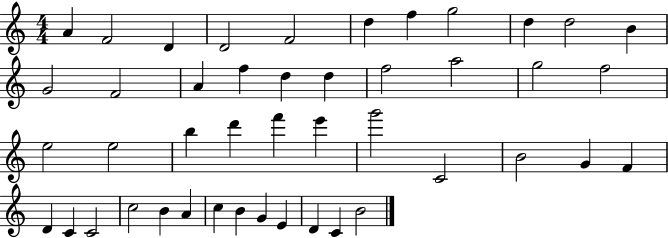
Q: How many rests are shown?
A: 0